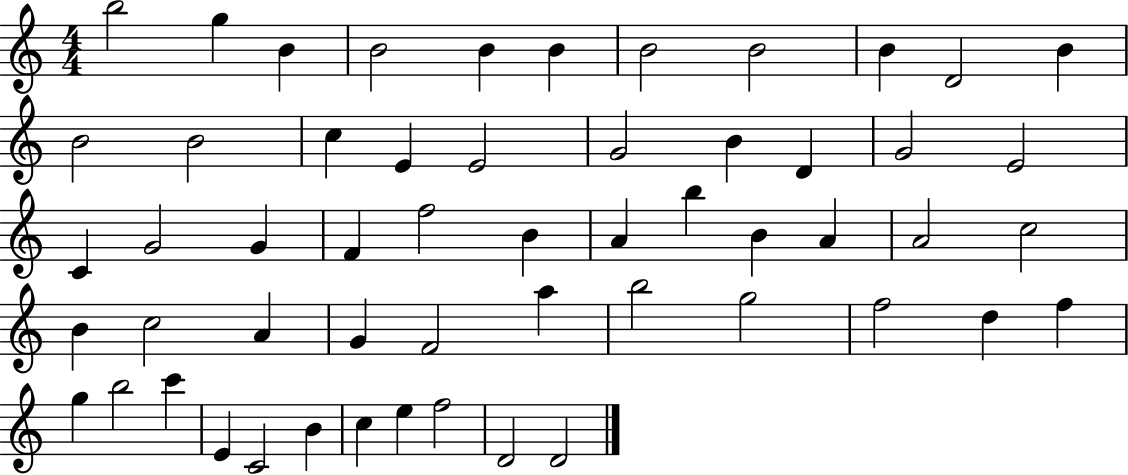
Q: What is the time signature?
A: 4/4